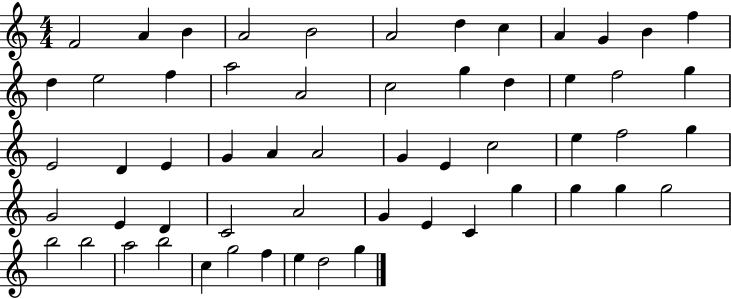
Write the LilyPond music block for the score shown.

{
  \clef treble
  \numericTimeSignature
  \time 4/4
  \key c \major
  f'2 a'4 b'4 | a'2 b'2 | a'2 d''4 c''4 | a'4 g'4 b'4 f''4 | \break d''4 e''2 f''4 | a''2 a'2 | c''2 g''4 d''4 | e''4 f''2 g''4 | \break e'2 d'4 e'4 | g'4 a'4 a'2 | g'4 e'4 c''2 | e''4 f''2 g''4 | \break g'2 e'4 d'4 | c'2 a'2 | g'4 e'4 c'4 g''4 | g''4 g''4 g''2 | \break b''2 b''2 | a''2 b''2 | c''4 g''2 f''4 | e''4 d''2 g''4 | \break \bar "|."
}